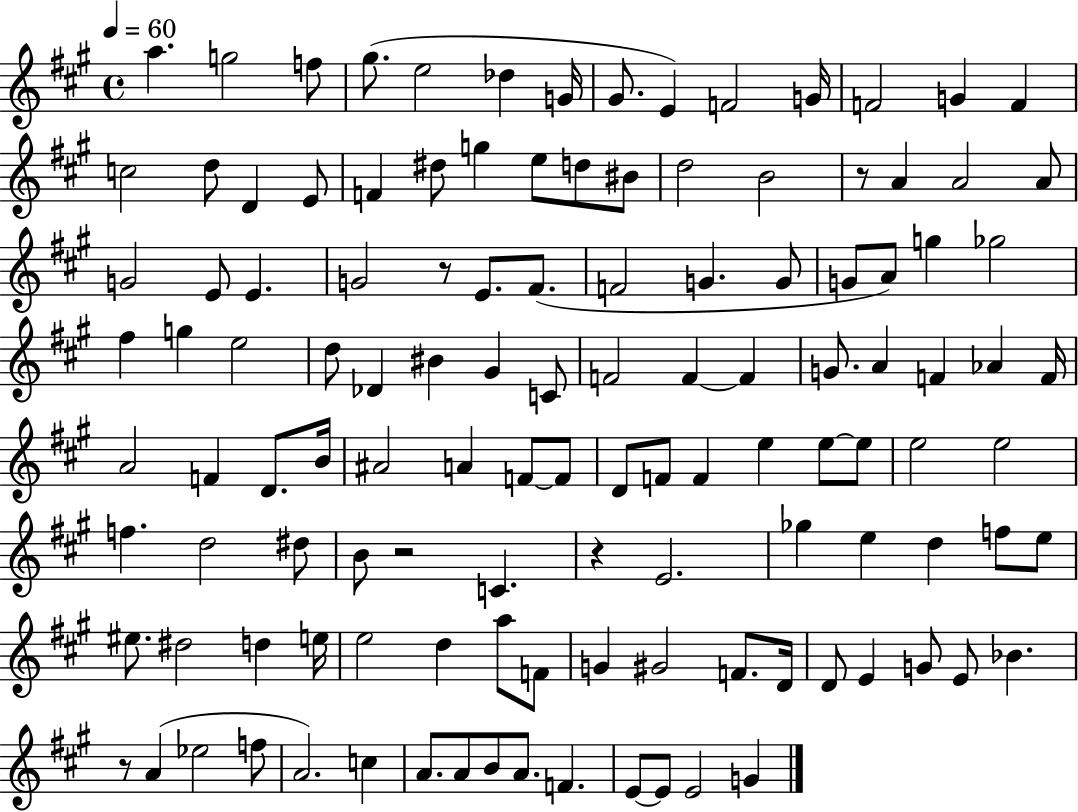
{
  \clef treble
  \time 4/4
  \defaultTimeSignature
  \key a \major
  \tempo 4 = 60
  a''4. g''2 f''8 | gis''8.( e''2 des''4 g'16 | gis'8. e'4) f'2 g'16 | f'2 g'4 f'4 | \break c''2 d''8 d'4 e'8 | f'4 dis''8 g''4 e''8 d''8 bis'8 | d''2 b'2 | r8 a'4 a'2 a'8 | \break g'2 e'8 e'4. | g'2 r8 e'8. fis'8.( | f'2 g'4. g'8 | g'8 a'8) g''4 ges''2 | \break fis''4 g''4 e''2 | d''8 des'4 bis'4 gis'4 c'8 | f'2 f'4~ f'4 | g'8. a'4 f'4 aes'4 f'16 | \break a'2 f'4 d'8. b'16 | ais'2 a'4 f'8~ f'8 | d'8 f'8 f'4 e''4 e''8~ e''8 | e''2 e''2 | \break f''4. d''2 dis''8 | b'8 r2 c'4. | r4 e'2. | ges''4 e''4 d''4 f''8 e''8 | \break eis''8. dis''2 d''4 e''16 | e''2 d''4 a''8 f'8 | g'4 gis'2 f'8. d'16 | d'8 e'4 g'8 e'8 bes'4. | \break r8 a'4( ees''2 f''8 | a'2.) c''4 | a'8. a'8 b'8 a'8. f'4. | e'8~ e'8 e'2 g'4 | \break \bar "|."
}